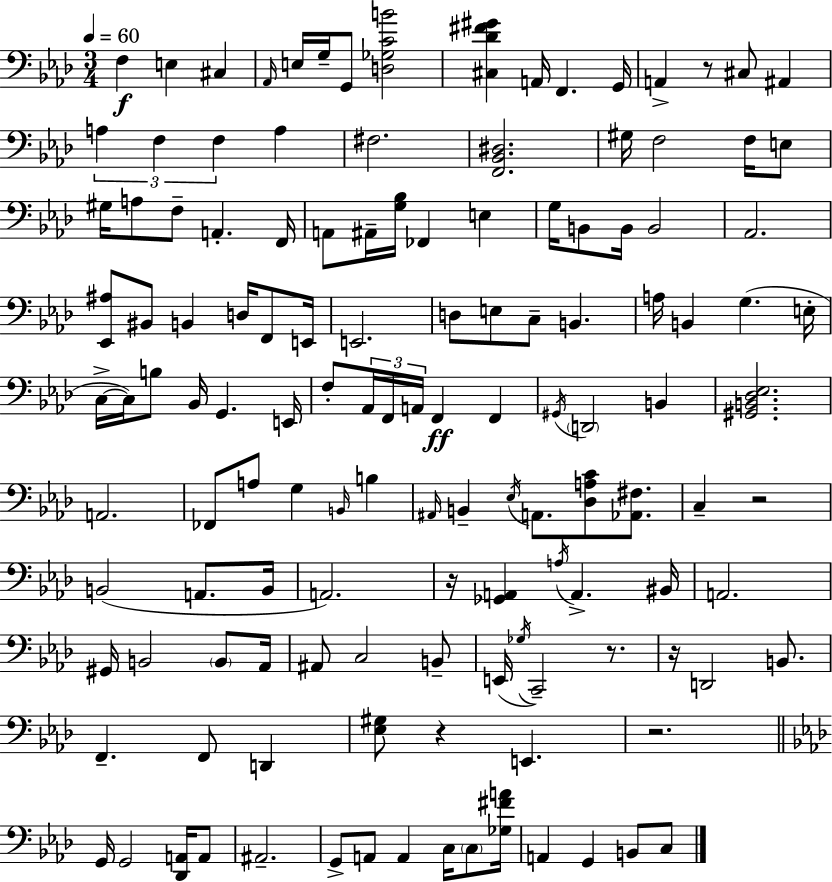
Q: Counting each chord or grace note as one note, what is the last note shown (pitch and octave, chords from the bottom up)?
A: C3